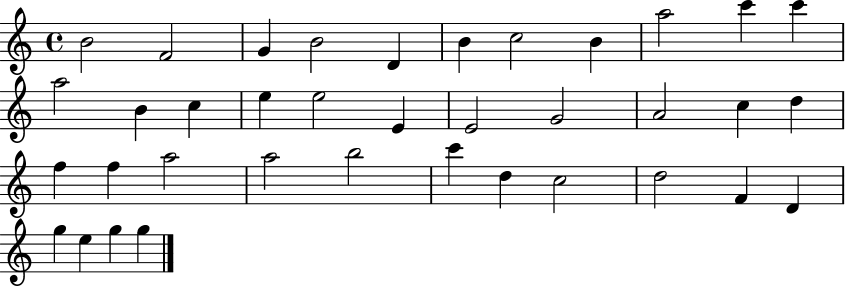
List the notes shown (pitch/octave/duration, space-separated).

B4/h F4/h G4/q B4/h D4/q B4/q C5/h B4/q A5/h C6/q C6/q A5/h B4/q C5/q E5/q E5/h E4/q E4/h G4/h A4/h C5/q D5/q F5/q F5/q A5/h A5/h B5/h C6/q D5/q C5/h D5/h F4/q D4/q G5/q E5/q G5/q G5/q